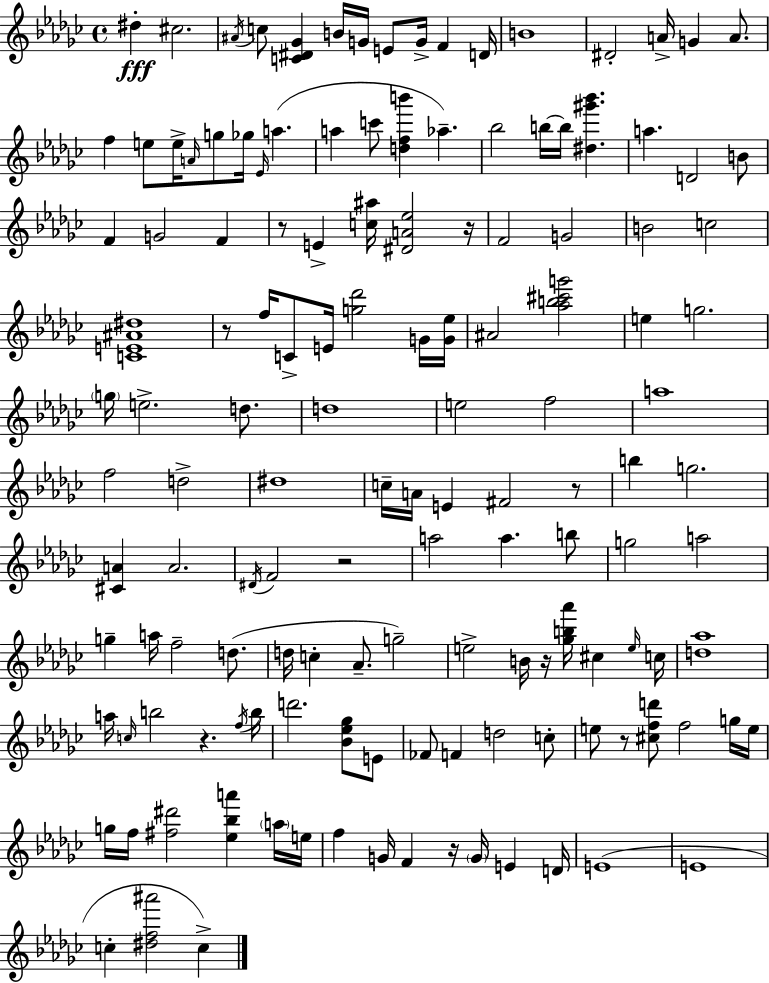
D#5/q C#5/h. {A#4/s} C5/e [C4,D#4,Gb4]/q B4/s G4/s E4/e G4/s F4/q D4/s B4/w D#4/h A4/s G4/q A4/e. F5/q E5/e E5/s {A4/s} G5/e Gb5/s {Eb4/s} A5/q. A5/q C6/e [D5,F5,B6]/q Ab5/q. Bb5/h B5/s B5/s [D#5,G#6,Bb6]/q. A5/q. D4/h B4/e F4/q G4/h F4/q R/e E4/q [C5,A#5]/s [D#4,A4,Eb5]/h R/s F4/h G4/h B4/h C5/h [C4,E4,A#4,D#5]/w R/e F5/s C4/e E4/s [G5,Db6]/h G4/s [G4,Eb5]/s A#4/h [Ab5,B5,C#6,G6]/h E5/q G5/h. G5/s E5/h. D5/e. D5/w E5/h F5/h A5/w F5/h D5/h D#5/w C5/s A4/s E4/q F#4/h R/e B5/q G5/h. [C#4,A4]/q A4/h. {D#4/s} F4/h R/h A5/h A5/q. B5/e G5/h A5/h G5/q A5/s F5/h D5/e. D5/s C5/q Ab4/e. G5/h E5/h B4/s R/s [Gb5,B5,Ab6]/s C#5/q {E5/s} C5/s [D5,Ab5]/w A5/s {C5/s} B5/h R/q. {F5/s} B5/s D6/h. [Bb4,Eb5,Gb5]/e E4/e Fb4/e F4/q D5/h C5/e E5/e R/e [C#5,F5,D6]/e F5/h G5/s E5/s G5/s F5/s [F#5,D#6]/h [Eb5,Bb5,A6]/q A5/s E5/s F5/q G4/s F4/q R/s G4/s E4/q D4/s E4/w E4/w C5/q [D#5,F5,A#6]/h C5/q